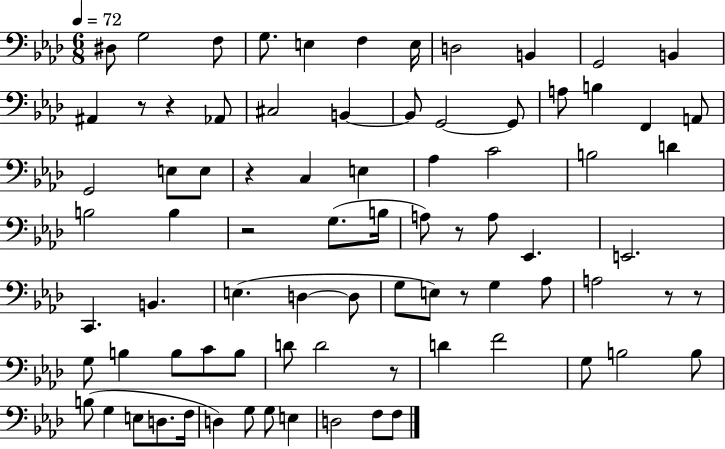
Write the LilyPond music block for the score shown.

{
  \clef bass
  \numericTimeSignature
  \time 6/8
  \key aes \major
  \tempo 4 = 72
  dis8 g2 f8 | g8. e4 f4 e16 | d2 b,4 | g,2 b,4 | \break ais,4 r8 r4 aes,8 | cis2 b,4~ | b,8 g,2~ g,8 | a8 b4 f,4 a,8 | \break g,2 e8 e8 | r4 c4 e4 | aes4 c'2 | b2 d'4 | \break b2 b4 | r2 g8.( b16 | a8) r8 a8 ees,4. | e,2. | \break c,4. b,4. | e4.( d4~ d8 | g8 e8) r8 g4 aes8 | a2 r8 r8 | \break g8 b4 b8 c'8 b8 | d'8 d'2 r8 | d'4 f'2 | g8 b2 b8 | \break b8( g4 e8 d8. f16 | d4) g8 g8 e4 | d2 f8 f8 | \bar "|."
}